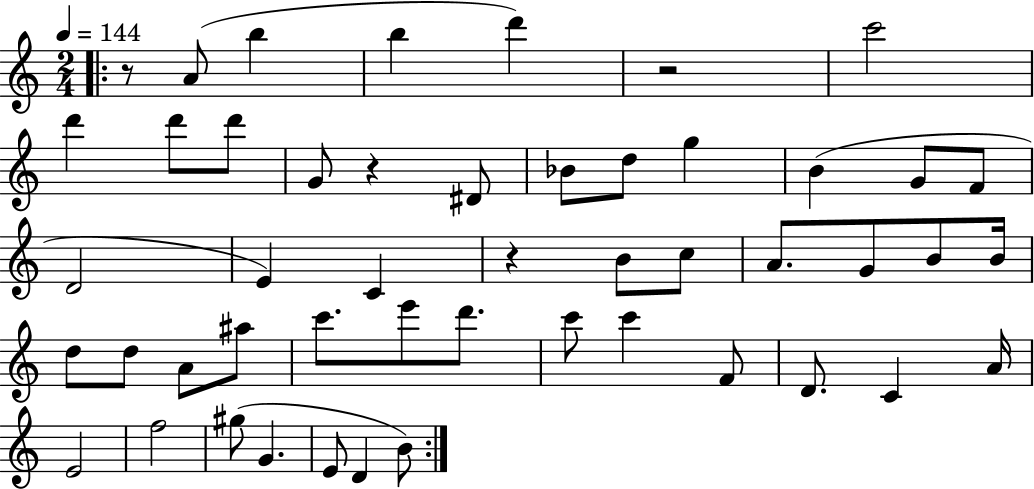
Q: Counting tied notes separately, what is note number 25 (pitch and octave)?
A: B4